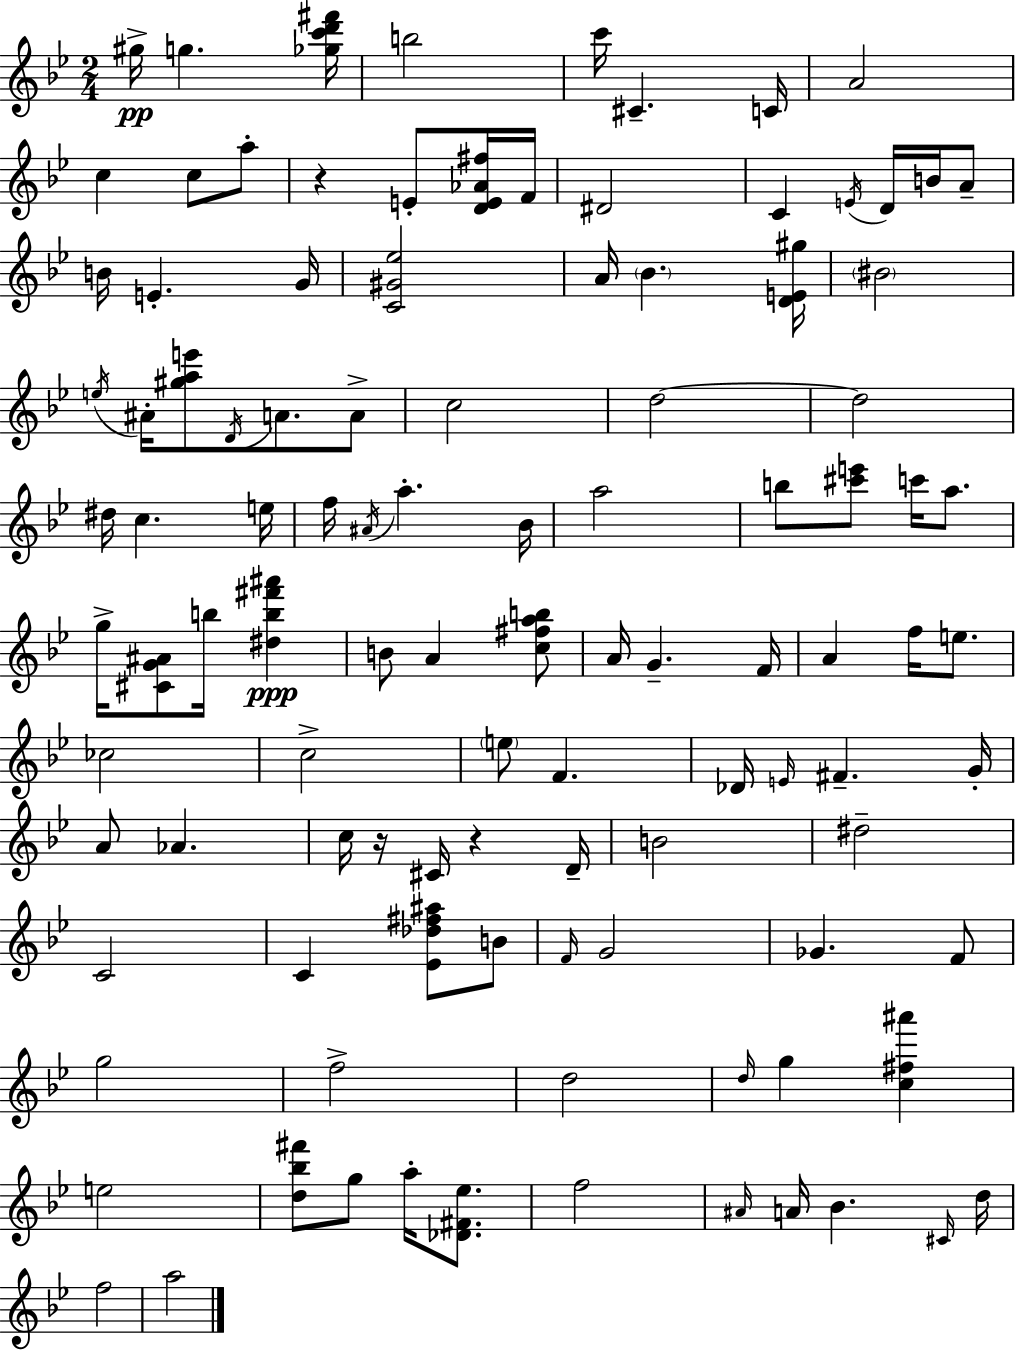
X:1
T:
M:2/4
L:1/8
K:Bb
!pp!!accent!^g/2 =g3 [_gc'd'^f']/2 | =b4 | c'/2 !tenuto!^C3 =C/2 | A4 |
c2 c .a | z2 .=E [D=E_A^f]/2 =F/2 | ^D4 | C2 {/=E/2} D/2 =B/2 !tenuto!A |
=B/2 .=E3 G/2 | [C^Ge]4 | A/2 B3 [D=E^g]/2 | ^B4 |
{/=e/2} .^A/2 [^g=a=e'] {/D/2} =A3/2 !accent!=A | c4 | d4- | d4 |
^d/2 c3 =e/2 | f/2 {/^A/2} .=a3 B/2 | a4 | =b [^c'=e'] =c'/2 a3/2 |
!accent!g/2 [^CG^A] =b/2 !ppp![^d=b^f'^a']2 | =B A2 [c^fa=b] | A/2 !tenuto!G3 F/2 | A2 f/2 =e3/2 |
_c4 | !accent!c4 | =e F3 | _D/2 {=E/2} !tenuto!^F3 .G/2 |
A _A3 | c/2 z/2 ^C/2 z2 !tenuto!D/2 | =B4 | !tenuto!^d4 |
C4 | C2 [E_d^f^a] =B | {F/2} G4 | _G3 F |
g4 | !accent!f4 | d4 | {d/2} g2 [c^f^a']2 |
=e4 | [db^f'] g .a/2 [_D^Fe]3/2 | f4 | {^A/2} =A/2 B3 {^C/2} d/2 |
f4 | a4 |]